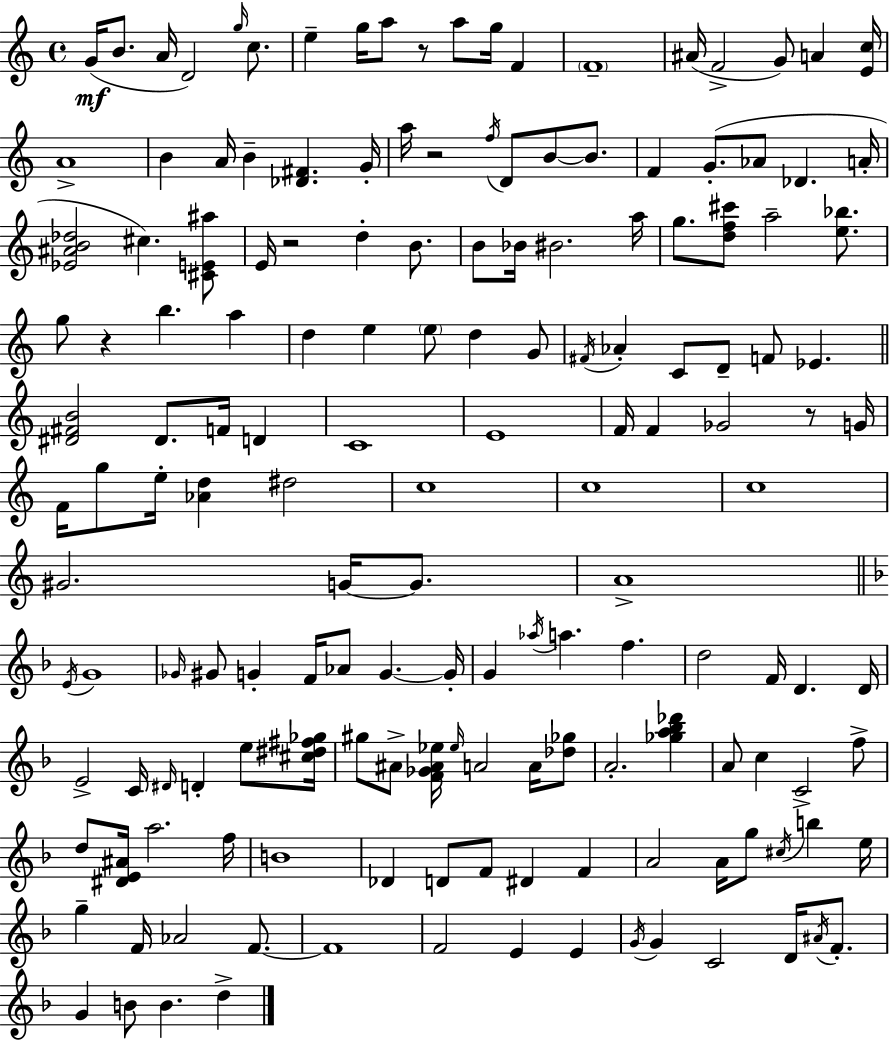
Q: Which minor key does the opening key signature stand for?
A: A minor